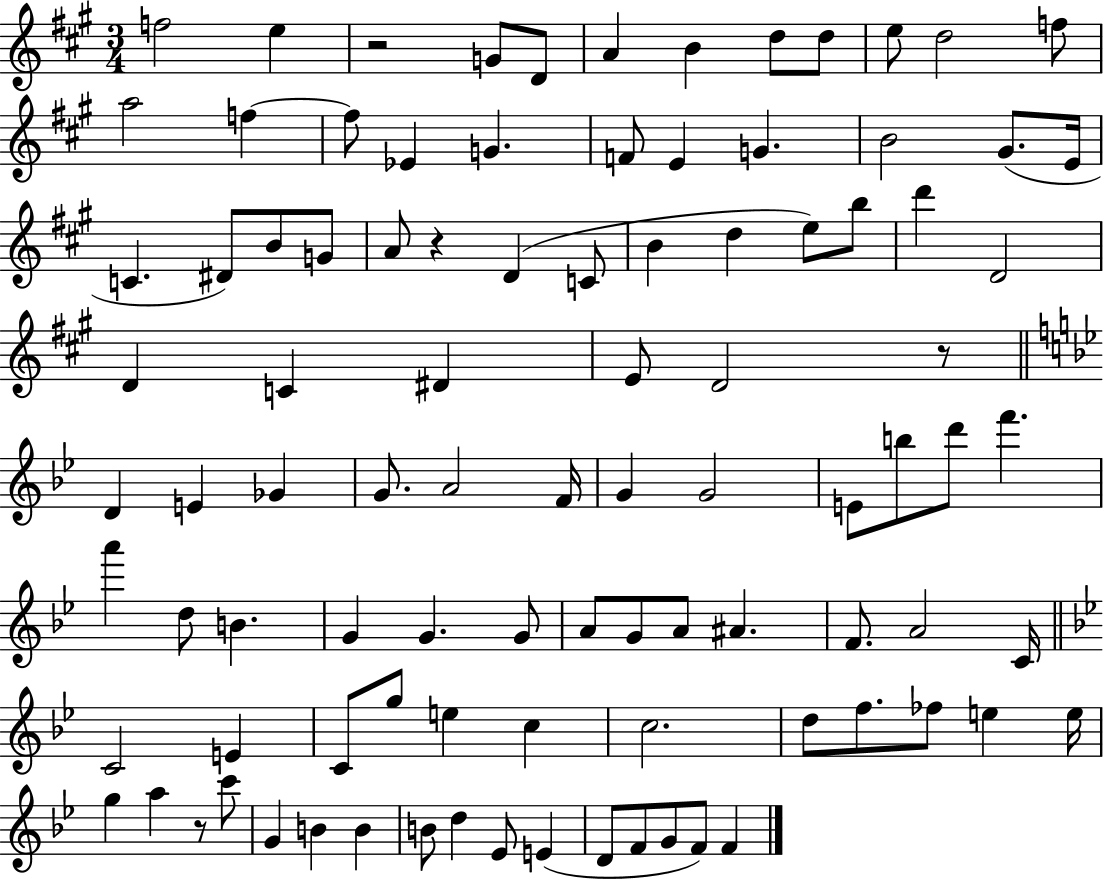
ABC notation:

X:1
T:
M:3/4
L:1/8
K:A
=f4 e2 | z4 =G D | A2 B2 d d | e d4 =f |
a4 =f2- | =f _E2 =G3 | =F E2 =G3 | B4 (G3/2 E/2 |
=C3 ^D) B =G | A z2 (D2 =C | B2 d2 e) b | d'2 D4 |
D2 =C2 ^D2 | E D4 z ||
K:Bb
D2 =E2 _G2 | G3/2 A4 F/2 | G2 G4 | =E =b d' f'3 |
a'2 d =B3 | G2 G3 G | A G A ^A3 | F3/2 A4 C/2 ||
K:Bb
C4 =E2 | C g =e2 c2 | c6 | d f3/2 _f =e2 =e/2 |
g2 a2 z c' | G2 =B2 =B2 | =B d2 E (=E2 | D F G F) F2 |]